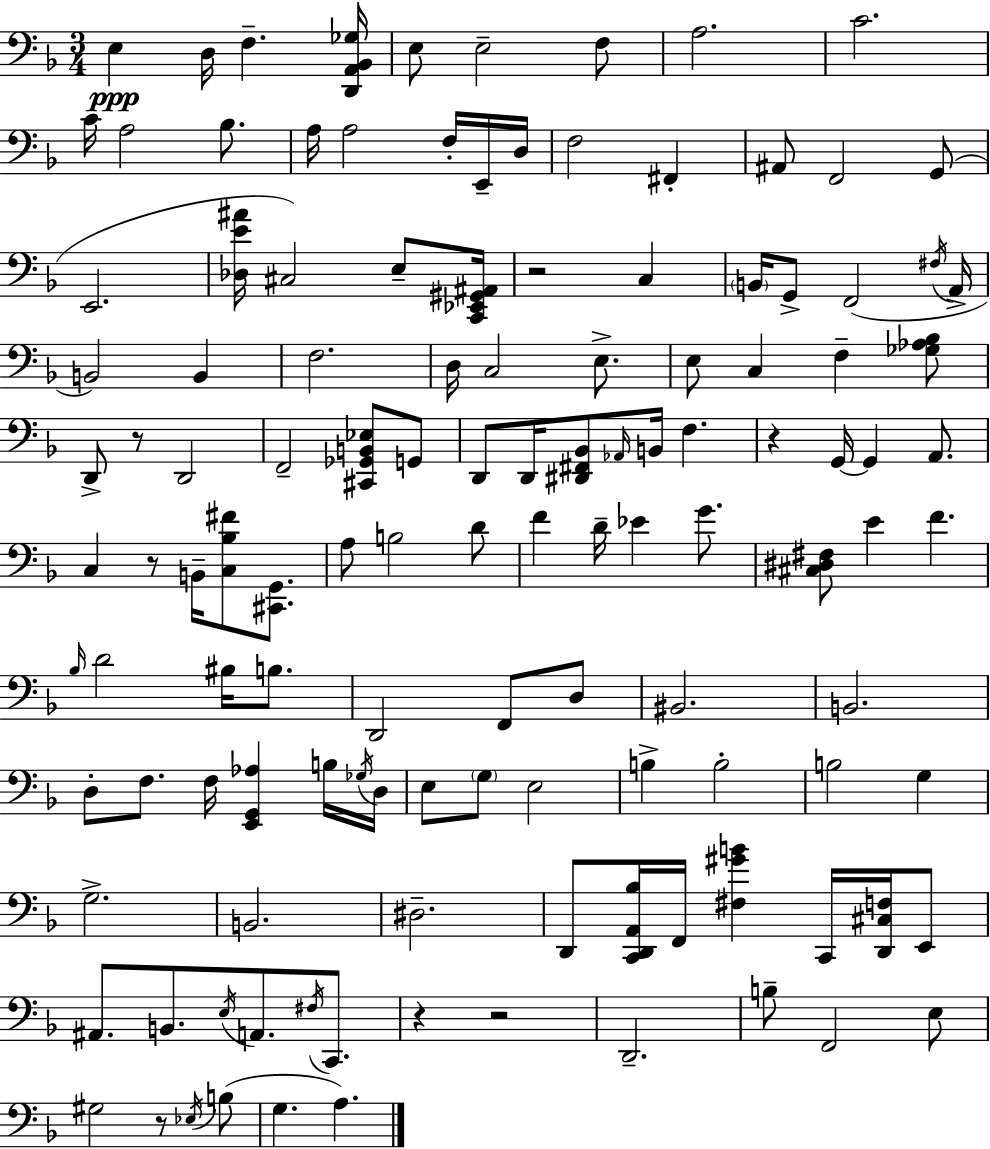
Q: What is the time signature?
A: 3/4